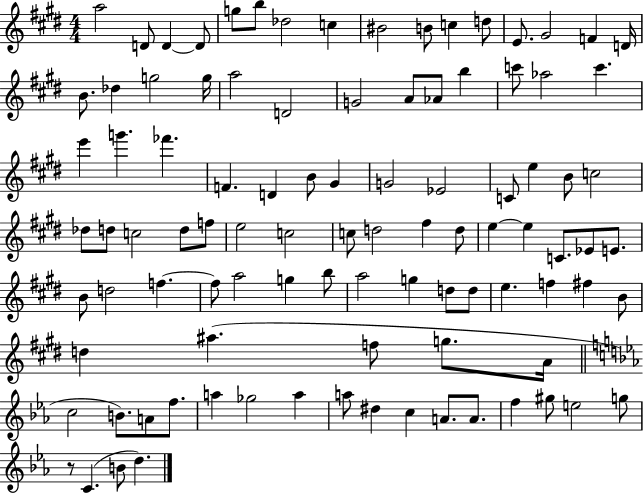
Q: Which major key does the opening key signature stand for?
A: E major